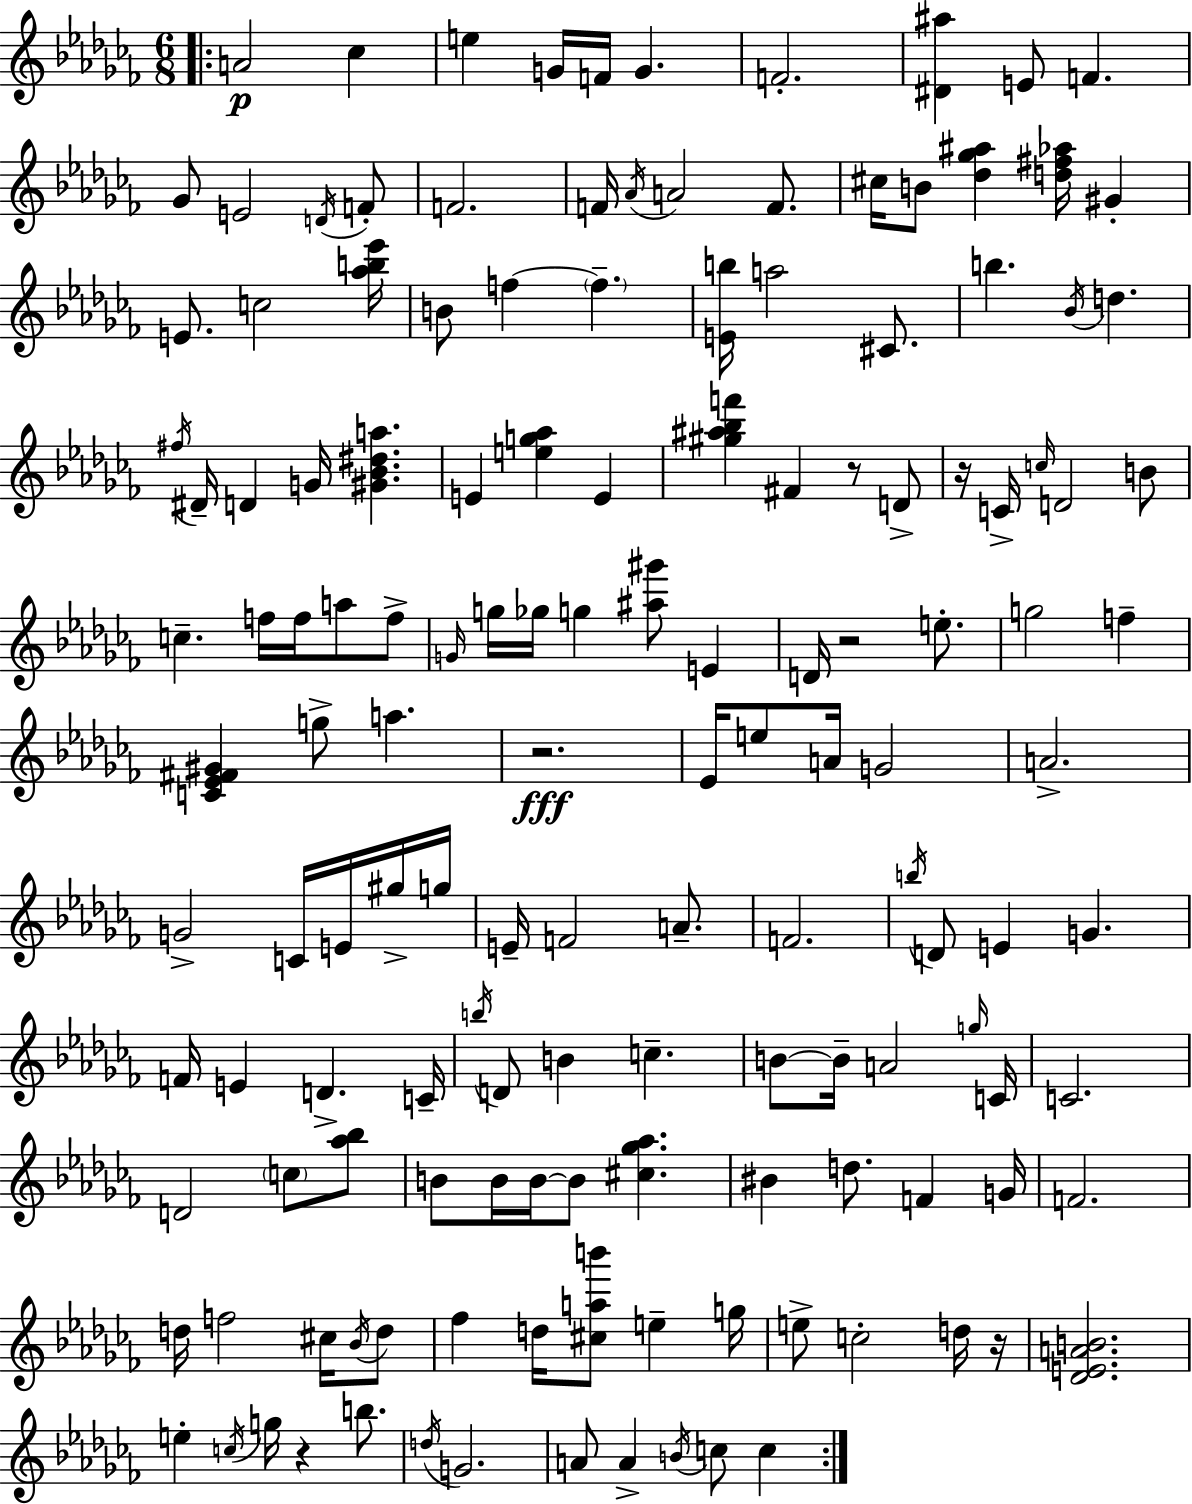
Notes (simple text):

A4/h Cb5/q E5/q G4/s F4/s G4/q. F4/h. [D#4,A#5]/q E4/e F4/q. Gb4/e E4/h {D4/s} F4/e F4/h. F4/s {Ab4/s} A4/h F4/e. C#5/s B4/e [Db5,Gb5,A#5]/q [D5,F#5,Ab5]/s G#4/q E4/e. C5/h [Ab5,B5,Eb6]/s B4/e F5/q F5/q. [E4,B5]/s A5/h C#4/e. B5/q. {Bb4/s} D5/q. {F#5/s} D#4/s D4/q G4/s [G#4,Bb4,D#5,A5]/q. E4/q [E5,G5,Ab5]/q E4/q [G#5,A#5,Bb5,F6]/q F#4/q R/e D4/e R/s C4/s {C5/s} D4/h B4/e C5/q. F5/s F5/s A5/e F5/e {G4/s} G5/s Gb5/s G5/q [A#5,G#6]/e E4/q D4/s R/h E5/e. G5/h F5/q [C4,Eb4,F#4,G#4]/q G5/e A5/q. R/h. Eb4/s E5/e A4/s G4/h A4/h. G4/h C4/s E4/s G#5/s G5/s E4/s F4/h A4/e. F4/h. {B5/s} D4/e E4/q G4/q. F4/s E4/q D4/q. C4/s {B5/s} D4/e B4/q C5/q. B4/e B4/s A4/h {G5/s} C4/s C4/h. D4/h C5/e [Ab5,Bb5]/e B4/e B4/s B4/s B4/e [C#5,Gb5,Ab5]/q. B#4/q D5/e. F4/q G4/s F4/h. D5/s F5/h C#5/s {Bb4/s} D5/e Fb5/q D5/s [C#5,A5,B6]/e E5/q G5/s E5/e C5/h D5/s R/s [Db4,E4,A4,B4]/h. E5/q {C5/s} G5/s R/q B5/e. {D5/s} G4/h. A4/e A4/q {B4/s} C5/e C5/q